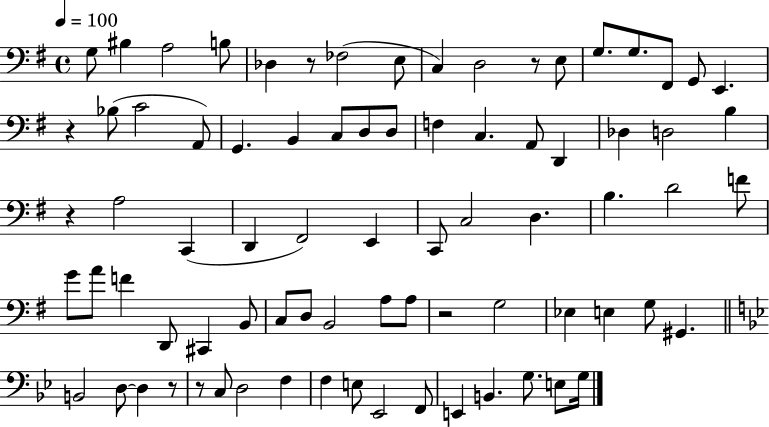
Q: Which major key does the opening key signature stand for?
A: G major